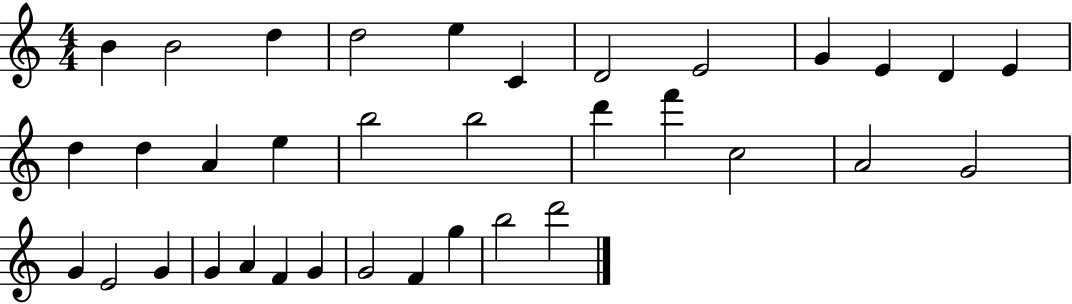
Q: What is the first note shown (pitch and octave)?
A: B4